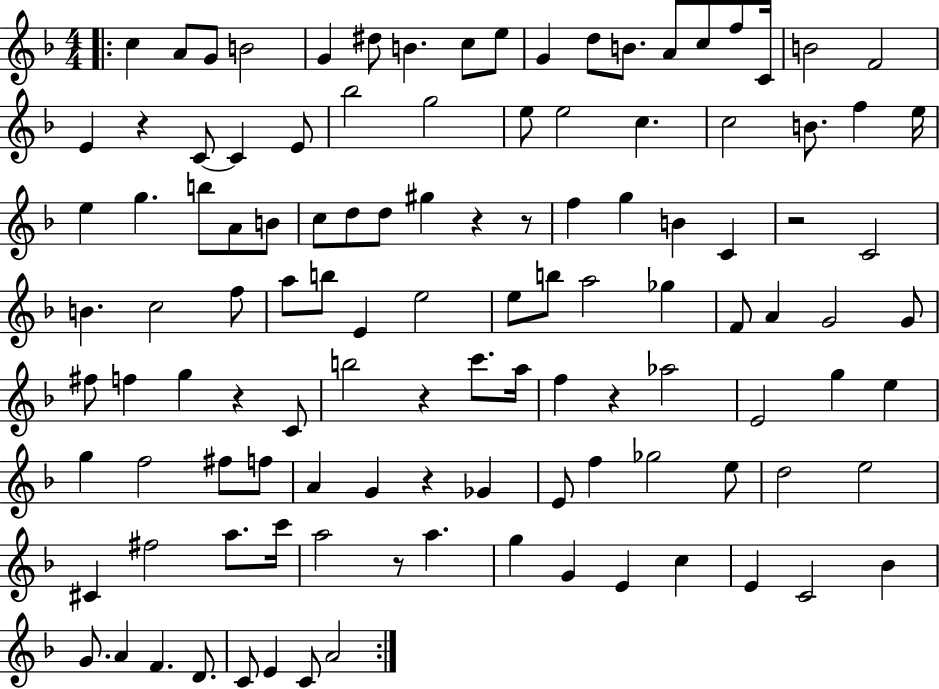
X:1
T:
M:4/4
L:1/8
K:F
|: c2 A G =B4 | G2 ^d =B3 c e | G2 d =B3/2 A c f C/2 | =B4 F4 |
E2 z2 C- C2 E | b4 g4 | e e4 c3 | c4 =B3/2 f2 e/2 |
e2 g3 =b A =B | c d d ^g2 z2 z | f2 g2 =B2 C2 | z4 C4 |
=B3 c4 f | a =b E2 e4 | e =b a4 _g2 | F A2 G4 G |
^f =f2 g2 z2 C | =b4 z2 c'3/2 a/2 | f2 z2 _a4 | E4 g2 e2 |
g2 f4 ^f =f | A2 G2 z2 _G2 | E f2 _g4 e | d4 e4 |
^C2 ^f4 a3/2 =c'/2 | a4 z a3 | g2 G2 E2 c2 | E2 C4 B2 |
G3/2 A2 F3 D3/2 | C E2 C A4 :|